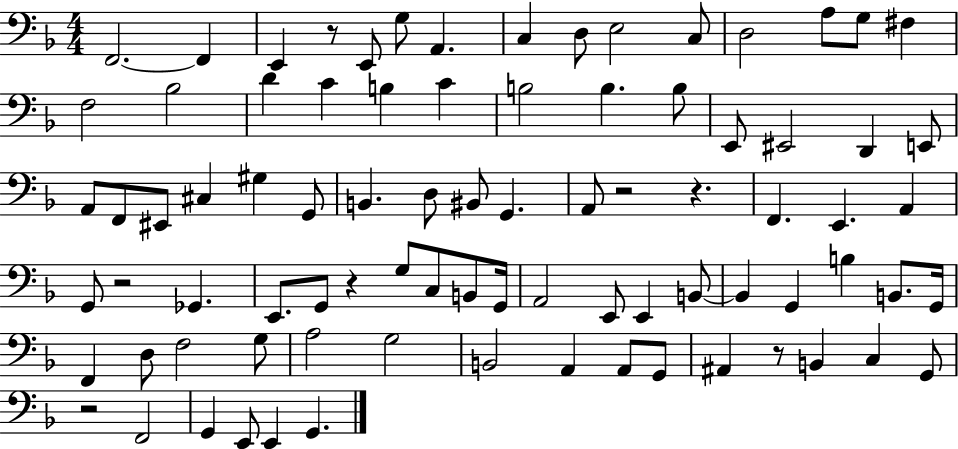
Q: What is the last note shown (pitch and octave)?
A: G2